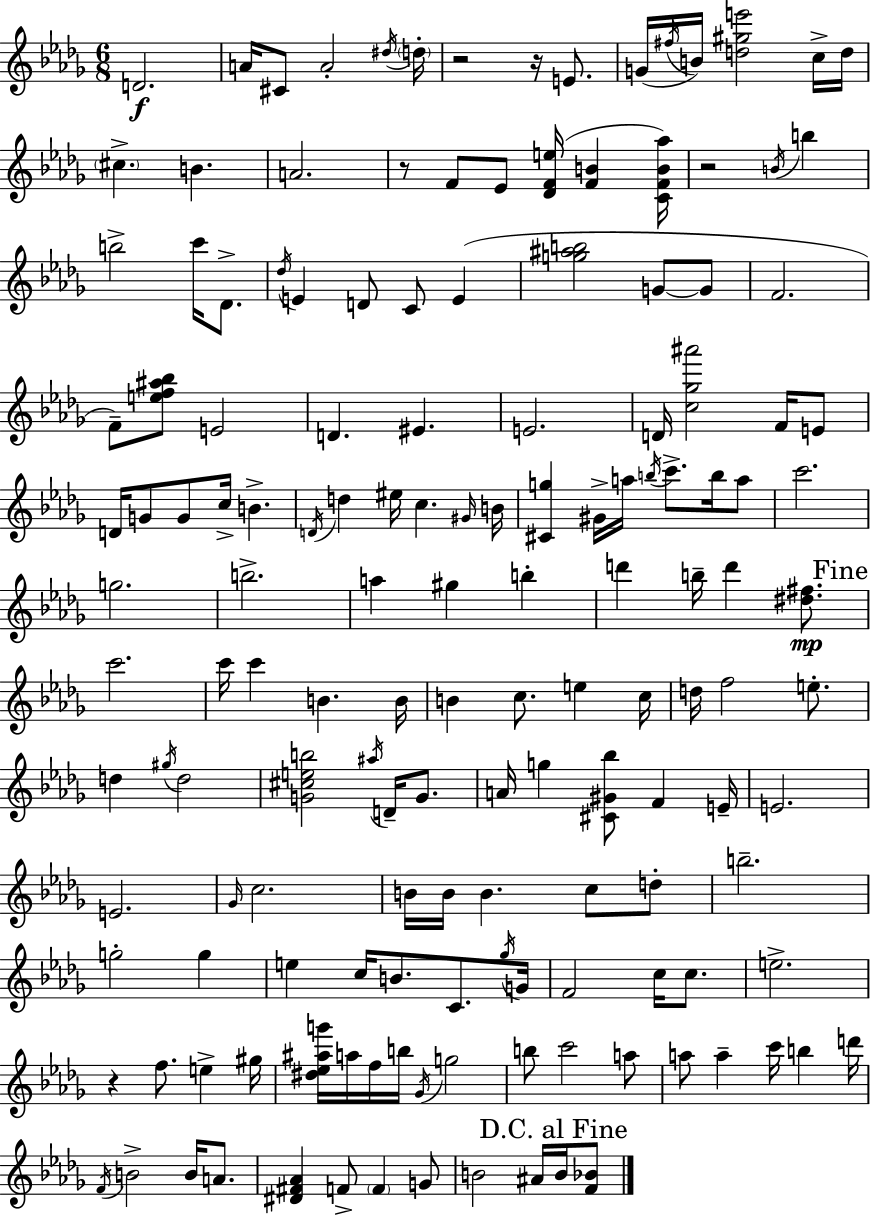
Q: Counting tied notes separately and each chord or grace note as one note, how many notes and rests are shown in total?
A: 153